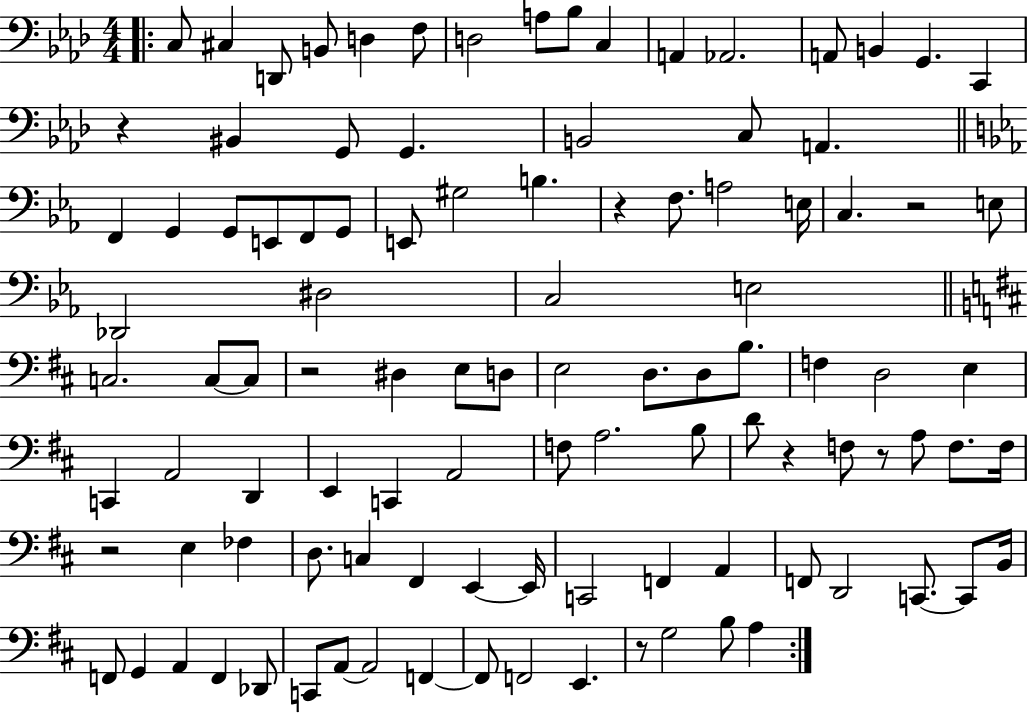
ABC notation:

X:1
T:
M:4/4
L:1/8
K:Ab clef=bass
|: C, ^C,2 =D,, =B,, =D,2 F, | =D,4 =A, B, C,2 | =A,,2 _A,,6 | =A,, =B,,2 G,,3 C,,2 |
z2 ^B,,2 G,, G,,3 | =B,,4 C, =A,,3 ||
K:Eb clef=bass
F,,2 G,,2 G,, =E,, F,, G,, | =E,, ^G,4 =B,3 | z2 F,3/2 =A,4 =E,/2 | C,3 z4 =E, |
_D,,4 ^D,4 | C,4 =E,4 ||
K:D clef=bass
=C,6 =C,- =C, | z4 ^D,2 E, =D, | E,4 D,3/2 D, B,3/2 | =F,2 D,4 E,2 |
=C,,2 A,,4 D,,2 | E,,2 =C,,2 A,,4 | =F, A,6 B, | D z2 =F, z A, =F,3/2 =F,/2 |
z4 E,2 _F,2 | D,3/2 =C,2 F,,2 E,,2- E,,/2 | =C,,4 =F,,2 A,,2 | =F,, D,,4 =C,,3/2- =C,, B,,/2 |
=F,, G,,2 A,,2 =F,,2 _D,, | =C,, A,,- A,,4 =F,,2- | =F,, =F,,4 E,,3 | z G,4 B, A,2 :|